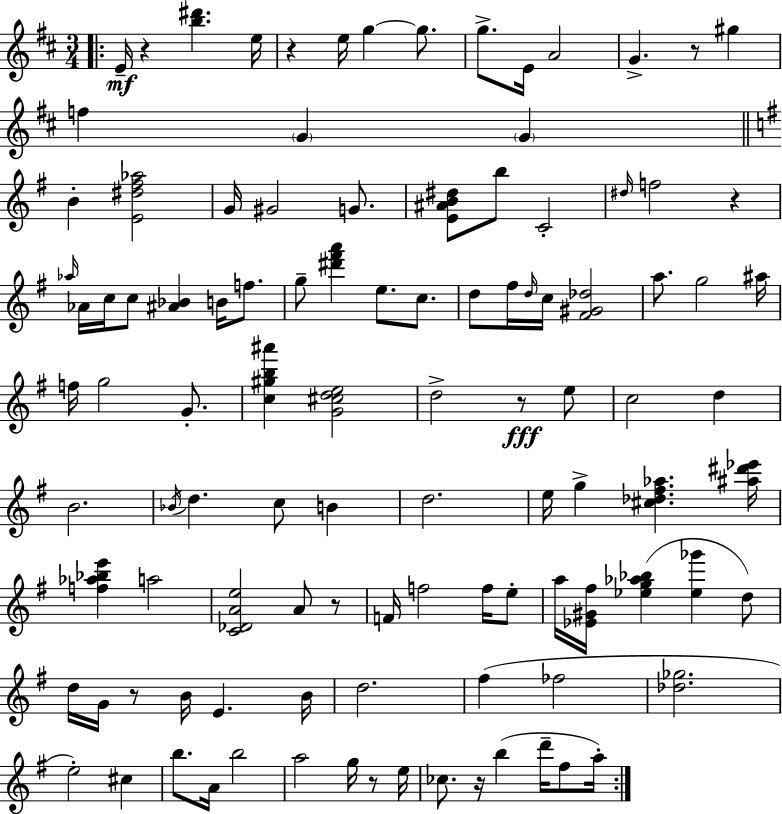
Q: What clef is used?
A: treble